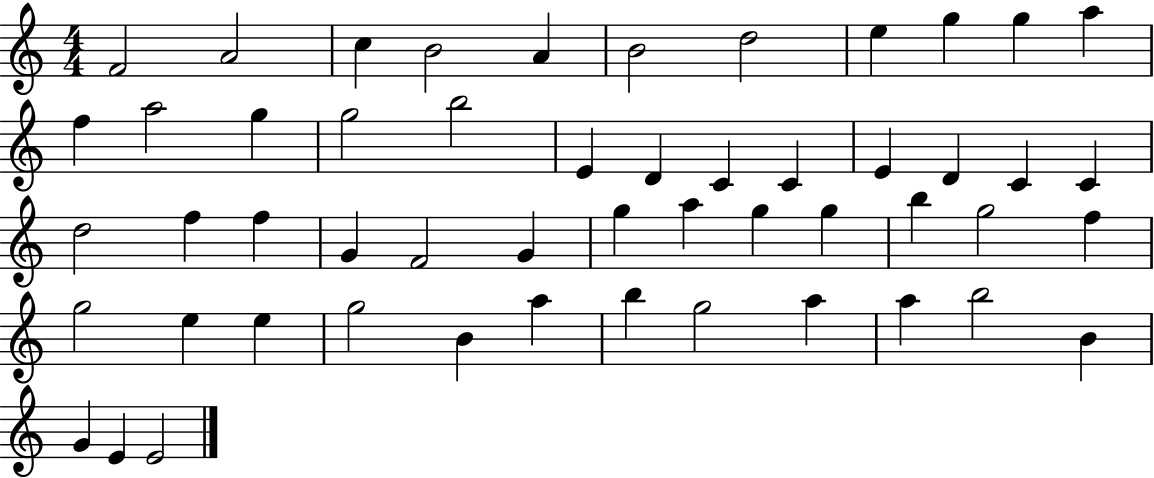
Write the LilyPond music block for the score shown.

{
  \clef treble
  \numericTimeSignature
  \time 4/4
  \key c \major
  f'2 a'2 | c''4 b'2 a'4 | b'2 d''2 | e''4 g''4 g''4 a''4 | \break f''4 a''2 g''4 | g''2 b''2 | e'4 d'4 c'4 c'4 | e'4 d'4 c'4 c'4 | \break d''2 f''4 f''4 | g'4 f'2 g'4 | g''4 a''4 g''4 g''4 | b''4 g''2 f''4 | \break g''2 e''4 e''4 | g''2 b'4 a''4 | b''4 g''2 a''4 | a''4 b''2 b'4 | \break g'4 e'4 e'2 | \bar "|."
}